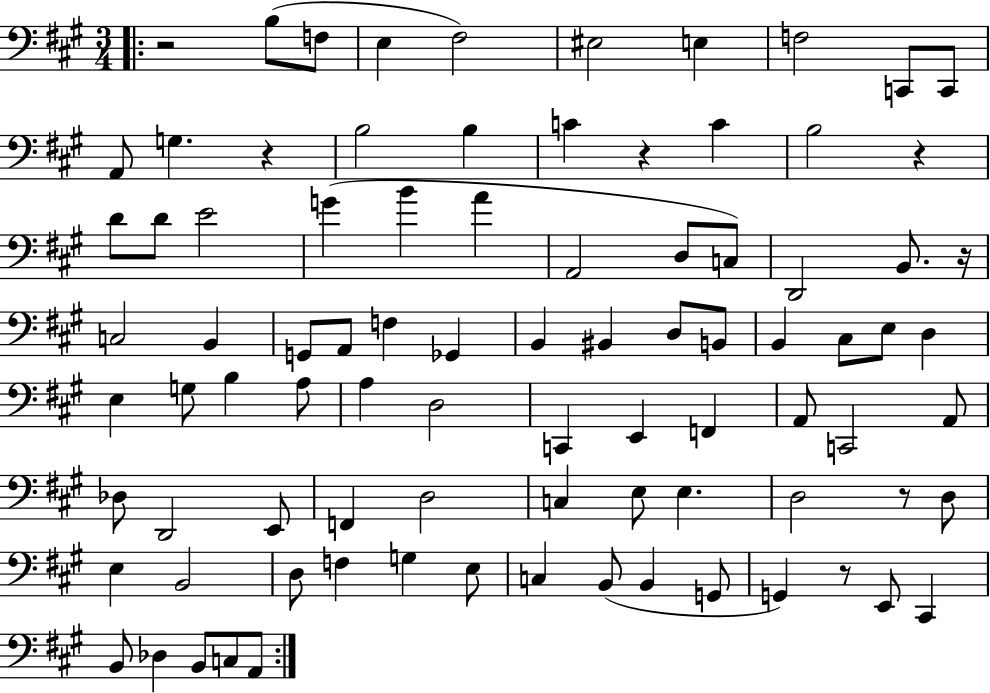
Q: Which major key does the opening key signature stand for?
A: A major